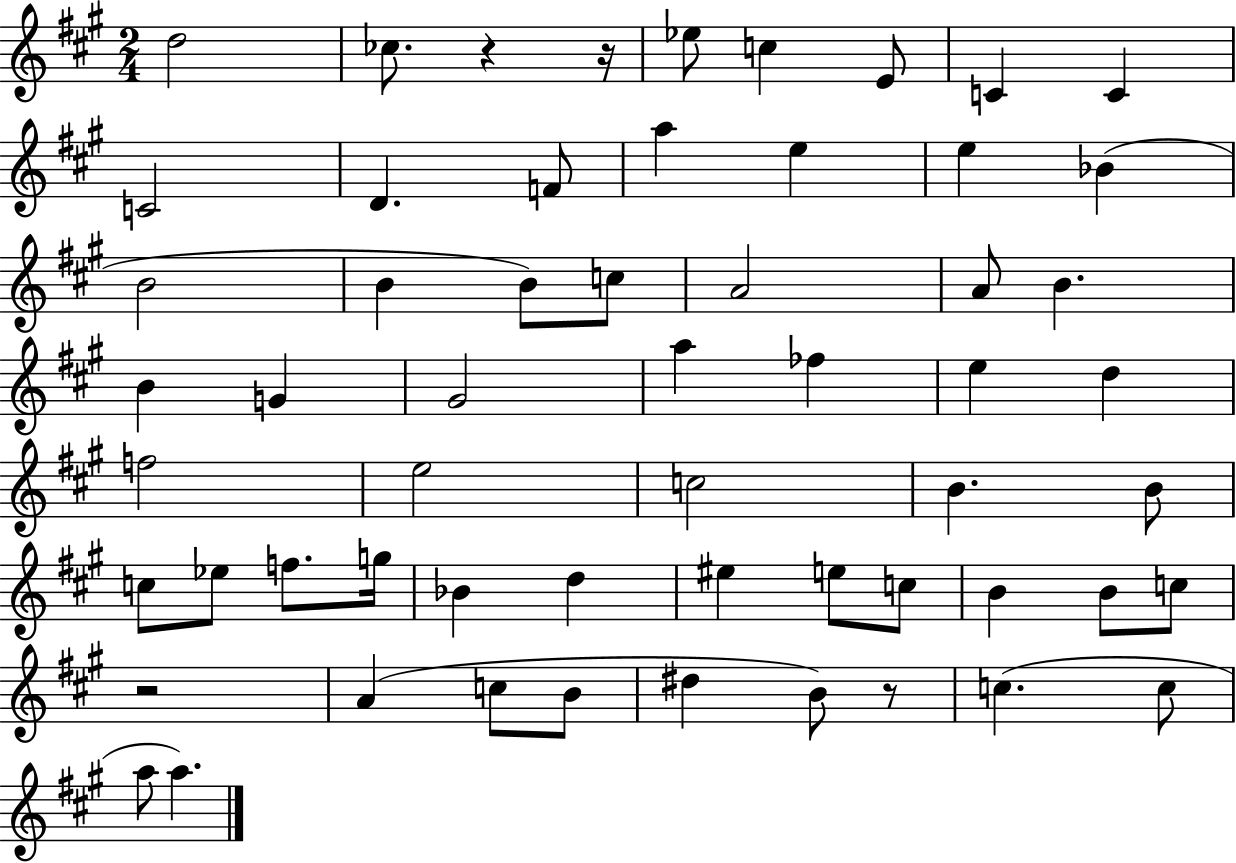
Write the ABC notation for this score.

X:1
T:
M:2/4
L:1/8
K:A
d4 | _c3/2 z2 z/2 | _e =c2 =E | =C2 =C2 |
=C4 | D3 =F | a2 e2 | e2 (_B2 |
B4 | B2 B) =c | A4 | A B3 |
B2 =G2 | G4 | a2 _f2 | e2 d2 |
=f4 | e4 | =c4 | B3 B |
=c _e =f3/2 =g/2 | _B2 d2 | ^e2 =e =c | B2 B =c |
z4 | (A2 =c B | ^d2 B) z | (=c3 =c |
a a3) |]